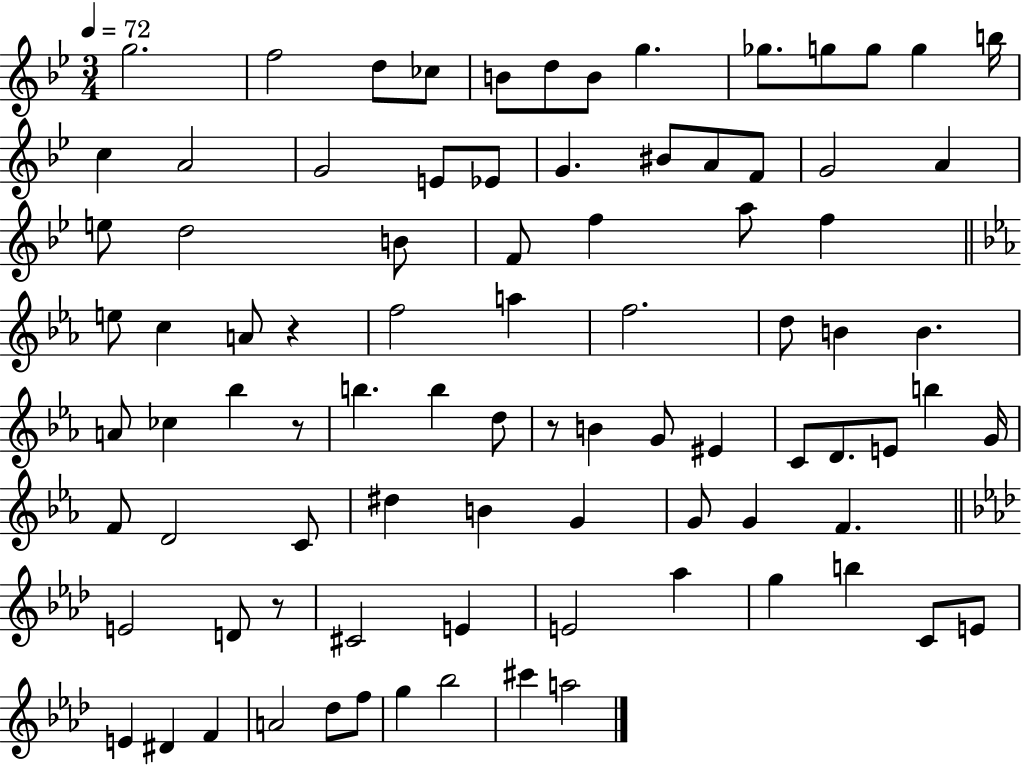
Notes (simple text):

G5/h. F5/h D5/e Cb5/e B4/e D5/e B4/e G5/q. Gb5/e. G5/e G5/e G5/q B5/s C5/q A4/h G4/h E4/e Eb4/e G4/q. B#4/e A4/e F4/e G4/h A4/q E5/e D5/h B4/e F4/e F5/q A5/e F5/q E5/e C5/q A4/e R/q F5/h A5/q F5/h. D5/e B4/q B4/q. A4/e Cb5/q Bb5/q R/e B5/q. B5/q D5/e R/e B4/q G4/e E#4/q C4/e D4/e. E4/e B5/q G4/s F4/e D4/h C4/e D#5/q B4/q G4/q G4/e G4/q F4/q. E4/h D4/e R/e C#4/h E4/q E4/h Ab5/q G5/q B5/q C4/e E4/e E4/q D#4/q F4/q A4/h Db5/e F5/e G5/q Bb5/h C#6/q A5/h